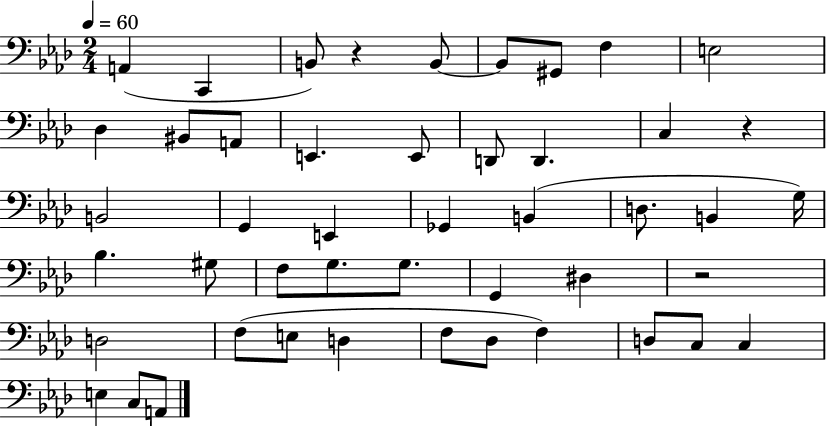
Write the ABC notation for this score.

X:1
T:
M:2/4
L:1/8
Q:1/4=60
K:Ab clef=bass
(=A,,2 C,,2 | =B,,) z2 =B,,- | =B,, ^G,, F,2 | =E,4 |
D,2 ^B,, =A,, | =E,,3 =E,, | =D,, =D,,3 | C,2 z2 |
=B,,4 | G,,2 =E,,2 | _G,,2 (=B,,2 | =D,3/2 =B,,2 G,/2) |
B,3 ^G, | F, G,3/2 G,3/2 | G,,2 ^D,2 | z4 |
=D,4 | (F, =E, =D,2 | F, D, F,2) | =D, C, C,2 |
=E,2 C, =A,, |]